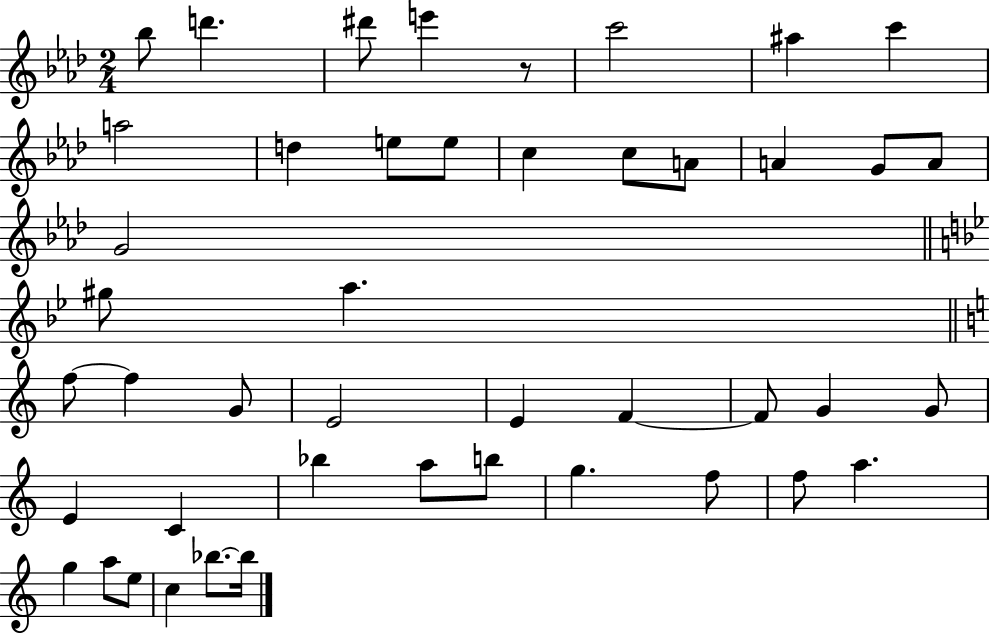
{
  \clef treble
  \numericTimeSignature
  \time 2/4
  \key aes \major
  bes''8 d'''4. | dis'''8 e'''4 r8 | c'''2 | ais''4 c'''4 | \break a''2 | d''4 e''8 e''8 | c''4 c''8 a'8 | a'4 g'8 a'8 | \break g'2 | \bar "||" \break \key bes \major gis''8 a''4. | \bar "||" \break \key c \major f''8~ f''4 g'8 | e'2 | e'4 f'4~ | f'8 g'4 g'8 | \break e'4 c'4 | bes''4 a''8 b''8 | g''4. f''8 | f''8 a''4. | \break g''4 a''8 e''8 | c''4 bes''8.~ bes''16 | \bar "|."
}